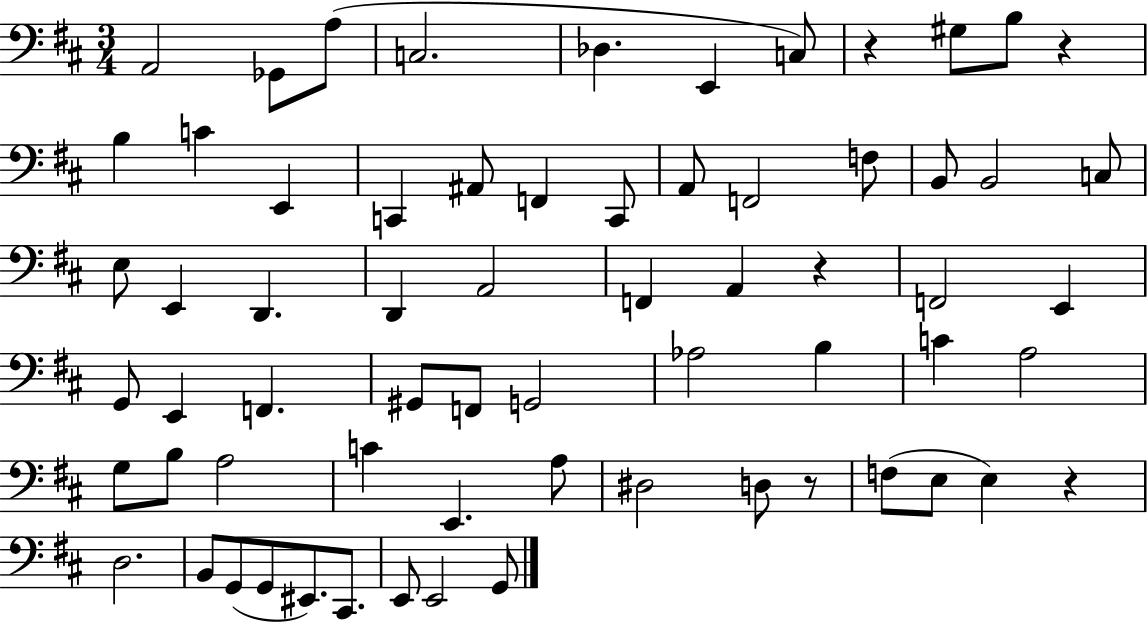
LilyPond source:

{
  \clef bass
  \numericTimeSignature
  \time 3/4
  \key d \major
  a,2 ges,8 a8( | c2. | des4. e,4 c8) | r4 gis8 b8 r4 | \break b4 c'4 e,4 | c,4 ais,8 f,4 c,8 | a,8 f,2 f8 | b,8 b,2 c8 | \break e8 e,4 d,4. | d,4 a,2 | f,4 a,4 r4 | f,2 e,4 | \break g,8 e,4 f,4. | gis,8 f,8 g,2 | aes2 b4 | c'4 a2 | \break g8 b8 a2 | c'4 e,4. a8 | dis2 d8 r8 | f8( e8 e4) r4 | \break d2. | b,8 g,8( g,8 eis,8.) cis,8. | e,8 e,2 g,8 | \bar "|."
}